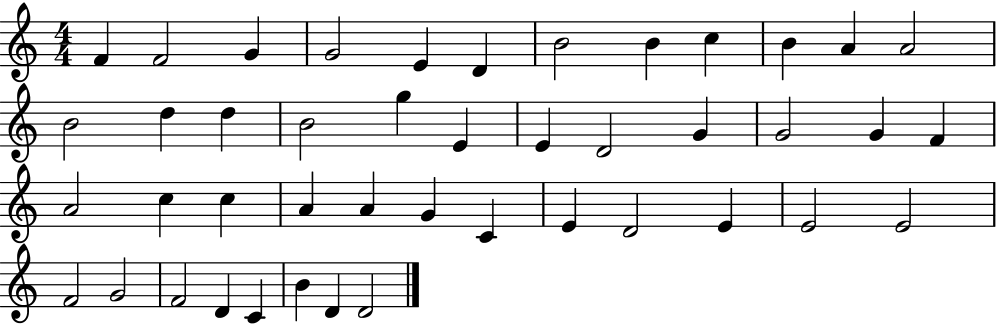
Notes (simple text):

F4/q F4/h G4/q G4/h E4/q D4/q B4/h B4/q C5/q B4/q A4/q A4/h B4/h D5/q D5/q B4/h G5/q E4/q E4/q D4/h G4/q G4/h G4/q F4/q A4/h C5/q C5/q A4/q A4/q G4/q C4/q E4/q D4/h E4/q E4/h E4/h F4/h G4/h F4/h D4/q C4/q B4/q D4/q D4/h